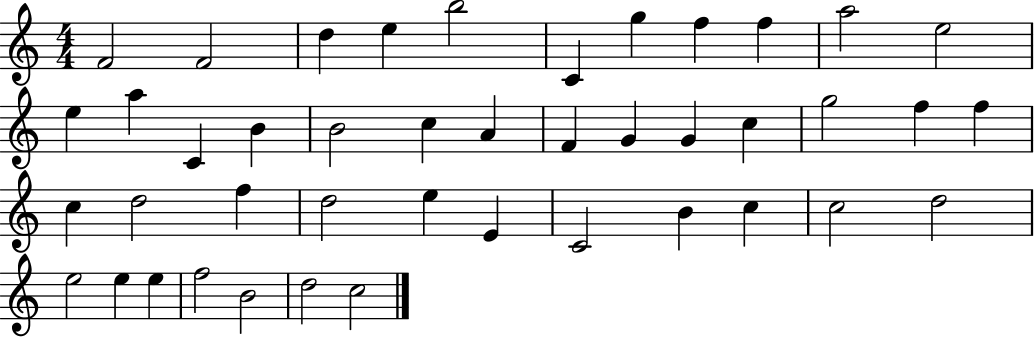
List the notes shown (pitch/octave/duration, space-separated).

F4/h F4/h D5/q E5/q B5/h C4/q G5/q F5/q F5/q A5/h E5/h E5/q A5/q C4/q B4/q B4/h C5/q A4/q F4/q G4/q G4/q C5/q G5/h F5/q F5/q C5/q D5/h F5/q D5/h E5/q E4/q C4/h B4/q C5/q C5/h D5/h E5/h E5/q E5/q F5/h B4/h D5/h C5/h